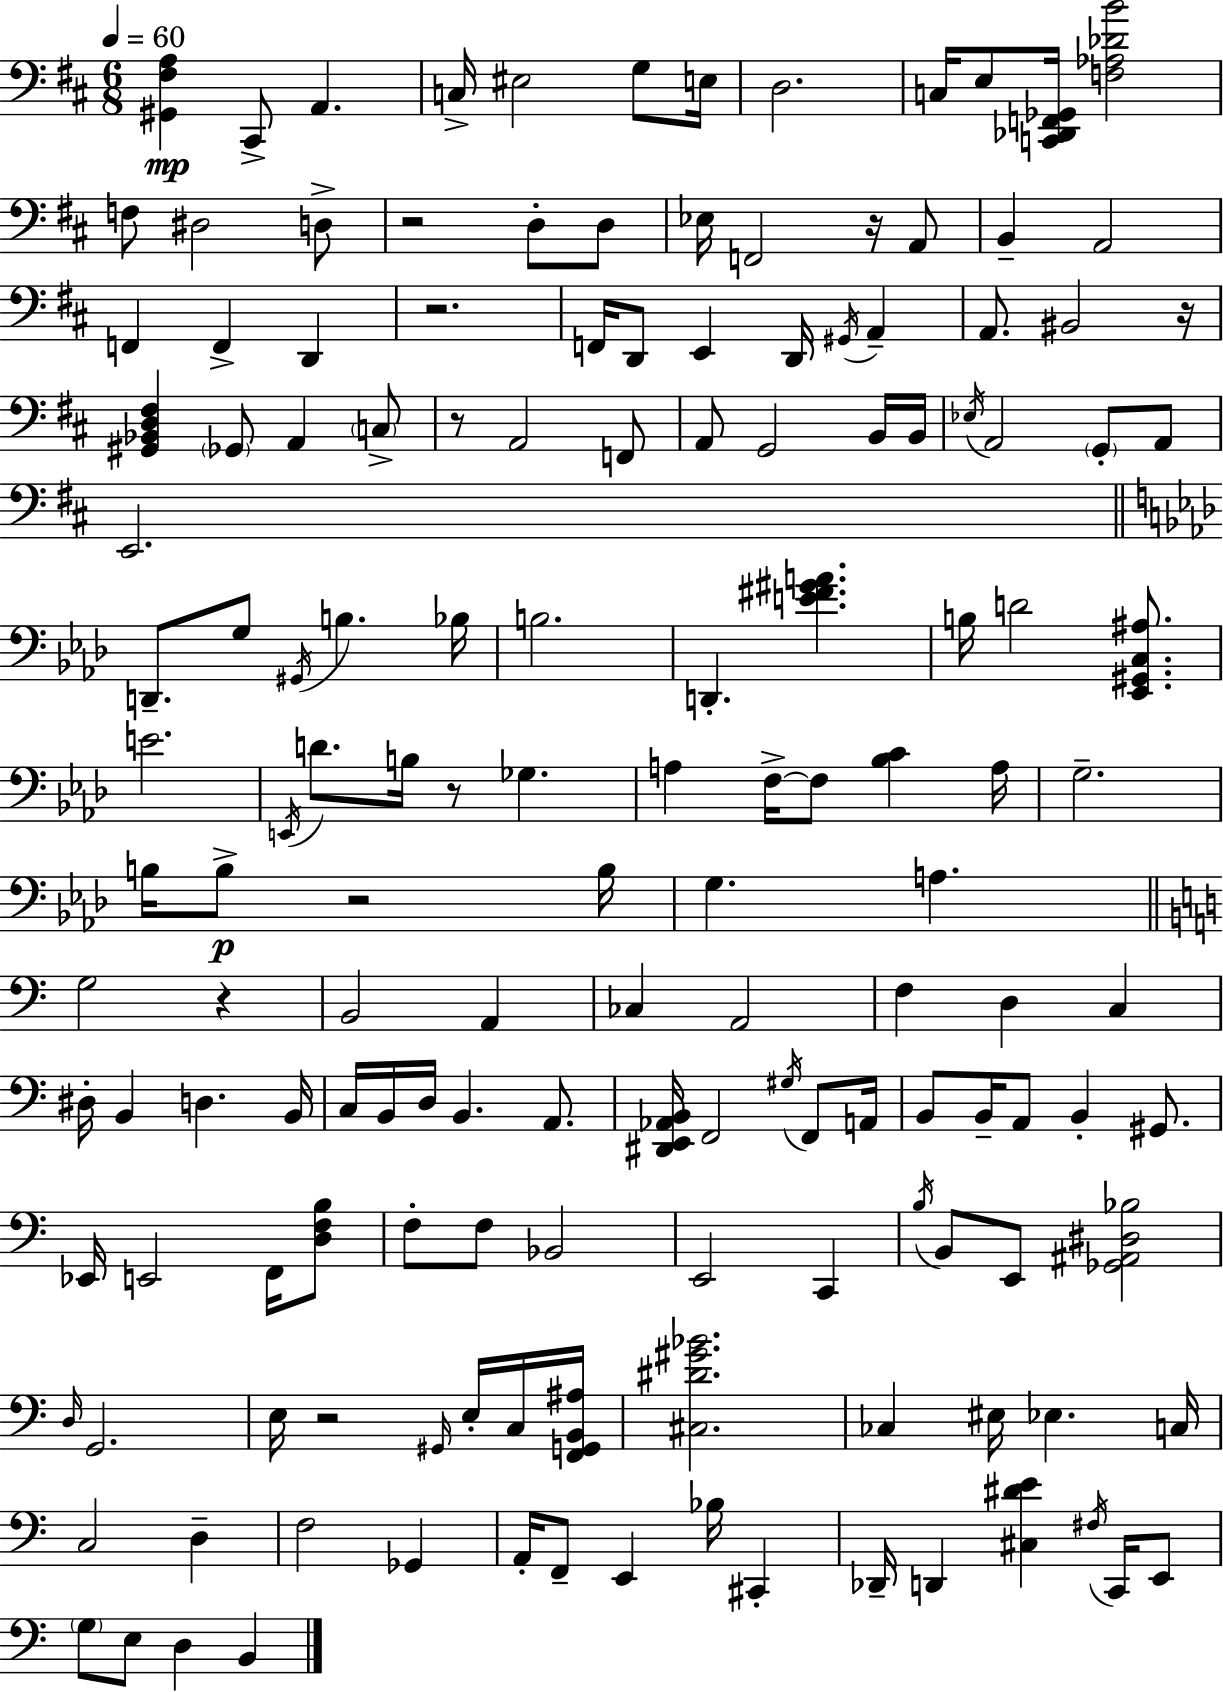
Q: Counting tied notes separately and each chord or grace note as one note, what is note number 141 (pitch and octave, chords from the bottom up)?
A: C2